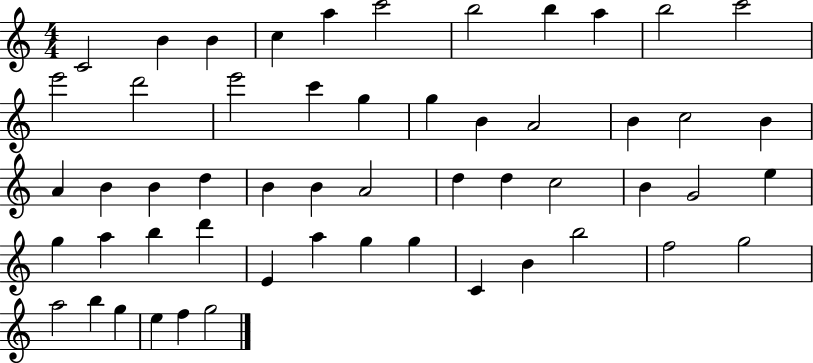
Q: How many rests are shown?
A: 0